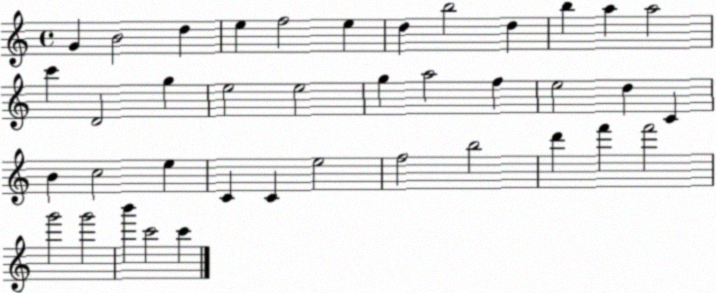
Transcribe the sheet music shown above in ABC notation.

X:1
T:
M:C
L:1/8
K:C
G2 B4 d2 | e2 f4 e2 | d2 b4 d2 | b2 a2 a4 |
c'2 D4 g2 | e4 e4 | g2 a4 f2 | e4 d2 C2 |
B2 c4 e2 | C2 C2 e4 | f4 b4 | d'2 f'2 f'4 |
g'4 g'4 | b'2 c'4 c'2 |]